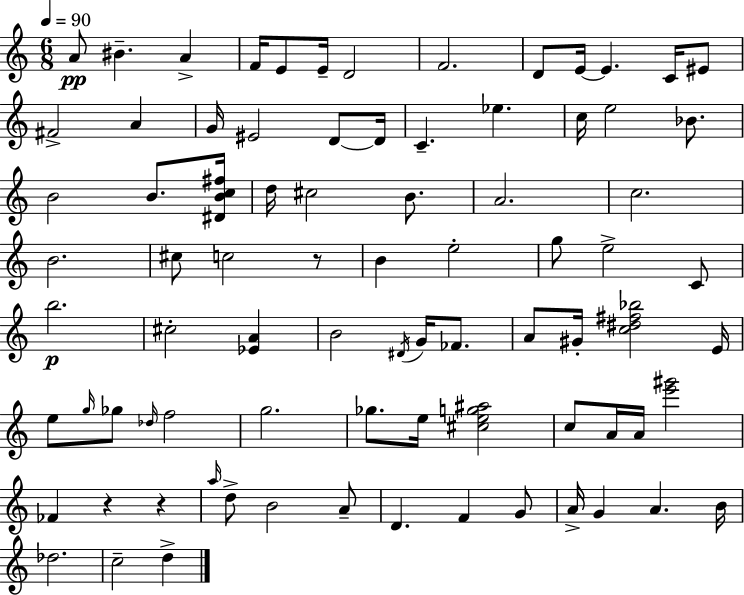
A4/e B#4/q. A4/q F4/s E4/e E4/s D4/h F4/h. D4/e E4/s E4/q. C4/s E#4/e F#4/h A4/q G4/s E#4/h D4/e D4/s C4/q. Eb5/q. C5/s E5/h Bb4/e. B4/h B4/e. [D#4,B4,C5,F#5]/s D5/s C#5/h B4/e. A4/h. C5/h. B4/h. C#5/e C5/h R/e B4/q E5/h G5/e E5/h C4/e B5/h. C#5/h [Eb4,A4]/q B4/h {D#4/s} G4/s Fb4/e. A4/e G#4/s [C5,D#5,F#5,Bb5]/h E4/s E5/e {G5/s} Gb5/e {Db5/s} F5/h G5/h. Gb5/e. E5/s [C#5,E5,G5,A#5]/h C5/e A4/s A4/s [E6,G#6]/h Fb4/q R/q R/q {A5/s} D5/e B4/h A4/e D4/q. F4/q G4/e A4/s G4/q A4/q. B4/s Db5/h. C5/h D5/q